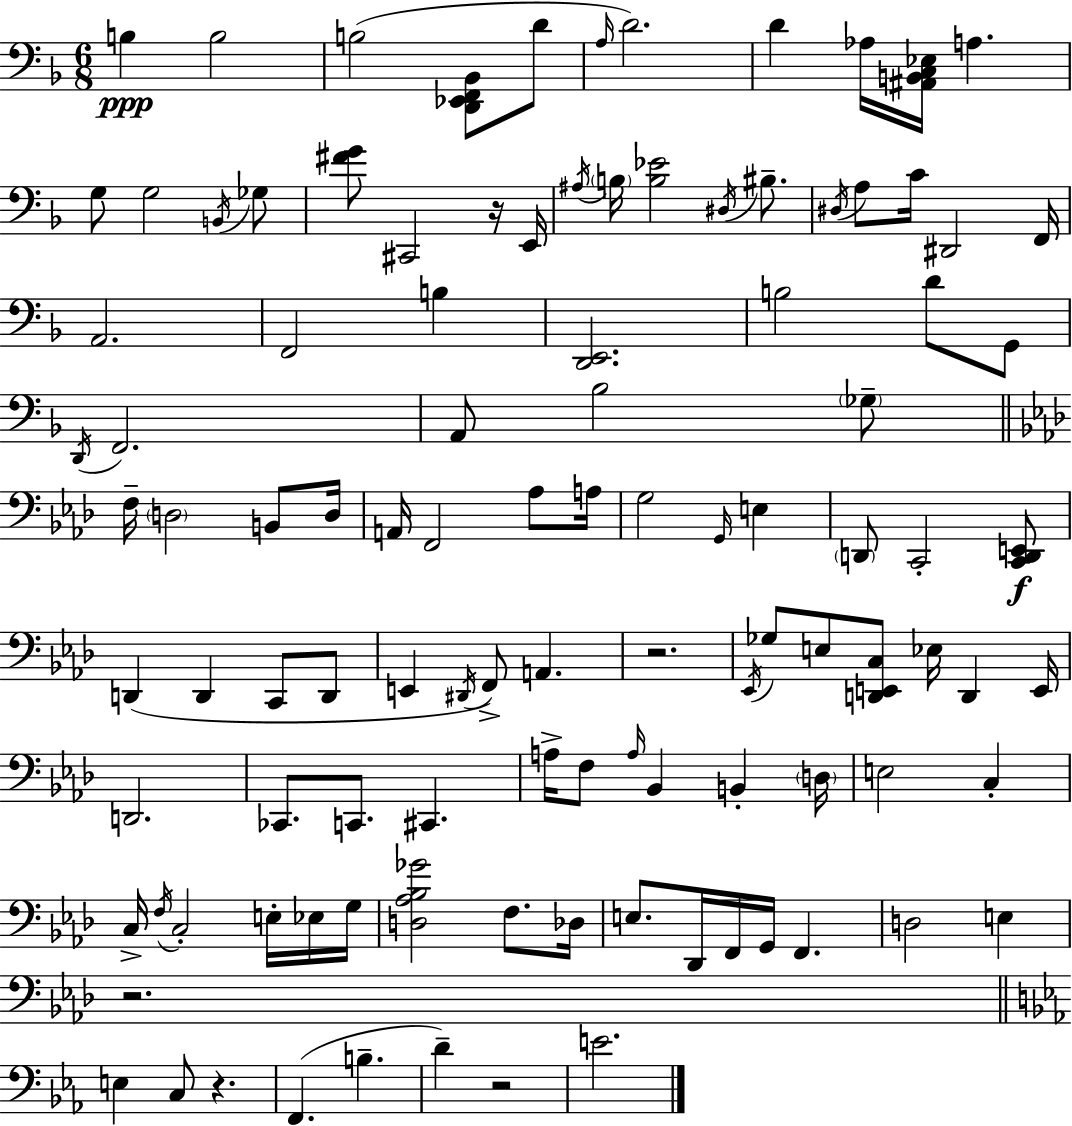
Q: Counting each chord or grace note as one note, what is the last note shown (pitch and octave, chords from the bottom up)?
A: E4